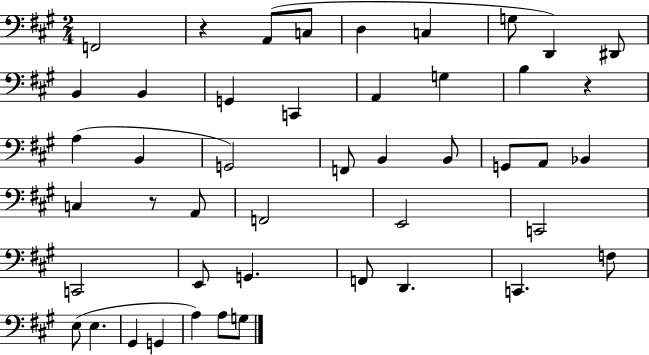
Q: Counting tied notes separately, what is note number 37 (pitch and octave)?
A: E3